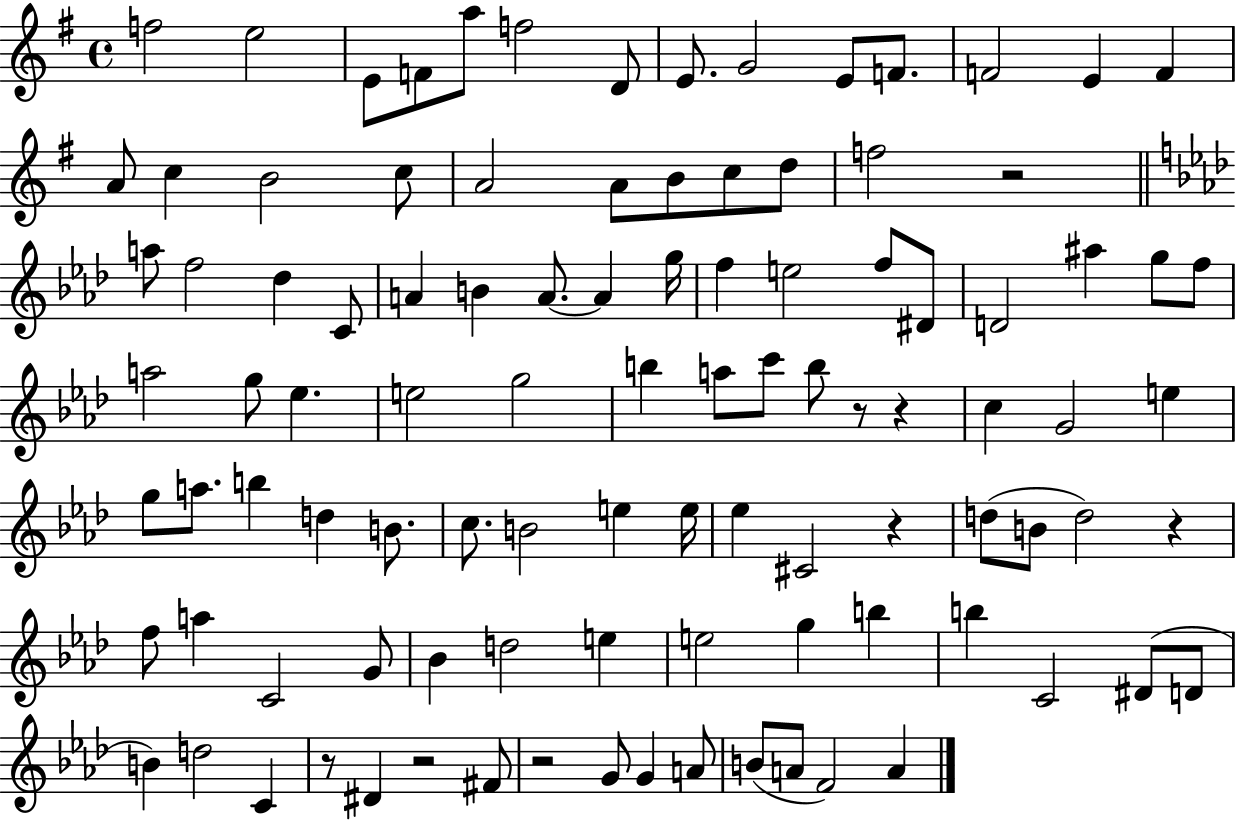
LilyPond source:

{
  \clef treble
  \time 4/4
  \defaultTimeSignature
  \key g \major
  f''2 e''2 | e'8 f'8 a''8 f''2 d'8 | e'8. g'2 e'8 f'8. | f'2 e'4 f'4 | \break a'8 c''4 b'2 c''8 | a'2 a'8 b'8 c''8 d''8 | f''2 r2 | \bar "||" \break \key aes \major a''8 f''2 des''4 c'8 | a'4 b'4 a'8.~ a'4 g''16 | f''4 e''2 f''8 dis'8 | d'2 ais''4 g''8 f''8 | \break a''2 g''8 ees''4. | e''2 g''2 | b''4 a''8 c'''8 b''8 r8 r4 | c''4 g'2 e''4 | \break g''8 a''8. b''4 d''4 b'8. | c''8. b'2 e''4 e''16 | ees''4 cis'2 r4 | d''8( b'8 d''2) r4 | \break f''8 a''4 c'2 g'8 | bes'4 d''2 e''4 | e''2 g''4 b''4 | b''4 c'2 dis'8( d'8 | \break b'4) d''2 c'4 | r8 dis'4 r2 fis'8 | r2 g'8 g'4 a'8 | b'8( a'8 f'2) a'4 | \break \bar "|."
}